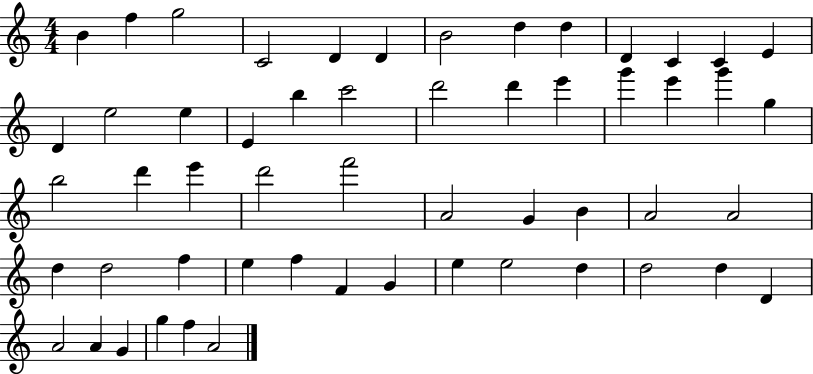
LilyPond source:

{
  \clef treble
  \numericTimeSignature
  \time 4/4
  \key c \major
  b'4 f''4 g''2 | c'2 d'4 d'4 | b'2 d''4 d''4 | d'4 c'4 c'4 e'4 | \break d'4 e''2 e''4 | e'4 b''4 c'''2 | d'''2 d'''4 e'''4 | g'''4 e'''4 g'''4 g''4 | \break b''2 d'''4 e'''4 | d'''2 f'''2 | a'2 g'4 b'4 | a'2 a'2 | \break d''4 d''2 f''4 | e''4 f''4 f'4 g'4 | e''4 e''2 d''4 | d''2 d''4 d'4 | \break a'2 a'4 g'4 | g''4 f''4 a'2 | \bar "|."
}